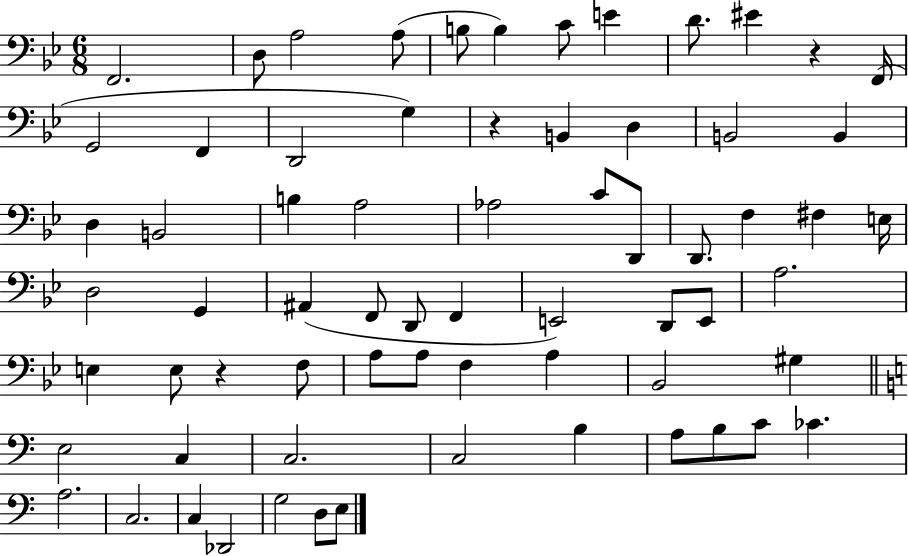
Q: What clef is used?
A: bass